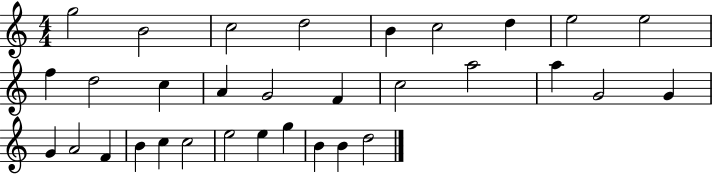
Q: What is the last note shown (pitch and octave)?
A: D5